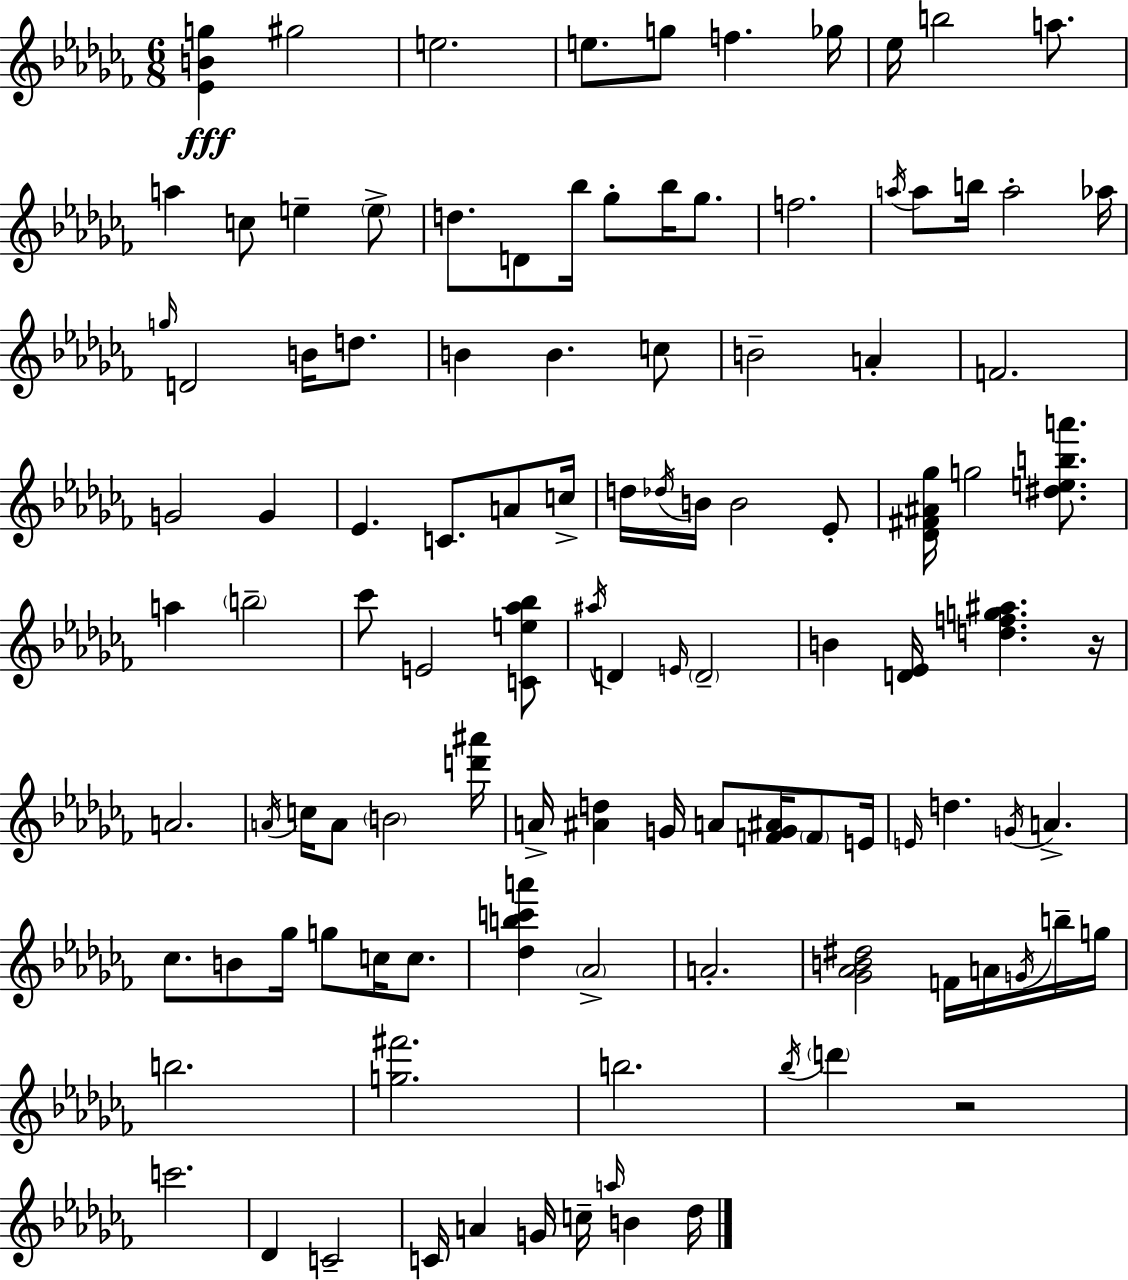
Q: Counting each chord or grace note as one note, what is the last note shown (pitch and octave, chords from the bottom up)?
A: Db5